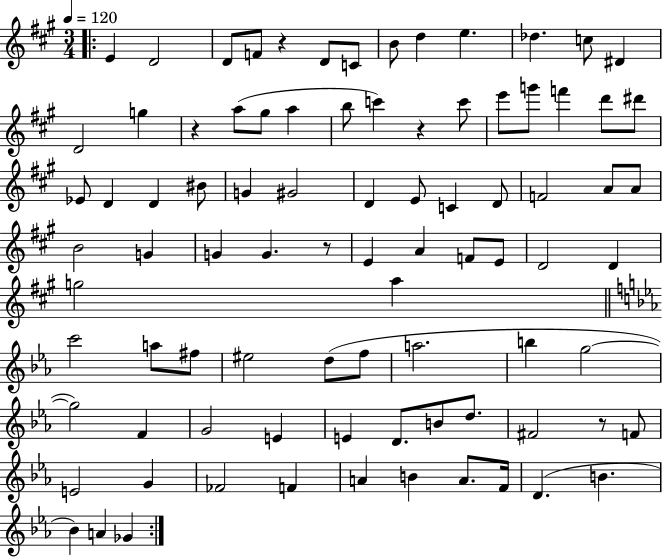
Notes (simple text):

E4/q D4/h D4/e F4/e R/q D4/e C4/e B4/e D5/q E5/q. Db5/q. C5/e D#4/q D4/h G5/q R/q A5/e G#5/e A5/q B5/e C6/q R/q C6/e E6/e G6/e F6/q D6/e D#6/e Eb4/e D4/q D4/q B#4/e G4/q G#4/h D4/q E4/e C4/q D4/e F4/h A4/e A4/e B4/h G4/q G4/q G4/q. R/e E4/q A4/q F4/e E4/e D4/h D4/q G5/h A5/q C6/h A5/e F#5/e E#5/h D5/e F5/e A5/h. B5/q G5/h G5/h F4/q G4/h E4/q E4/q D4/e. B4/e D5/e. F#4/h R/e F4/e E4/h G4/q Fb4/h F4/q A4/q B4/q A4/e. F4/s D4/q. B4/q. Bb4/q A4/q Gb4/q